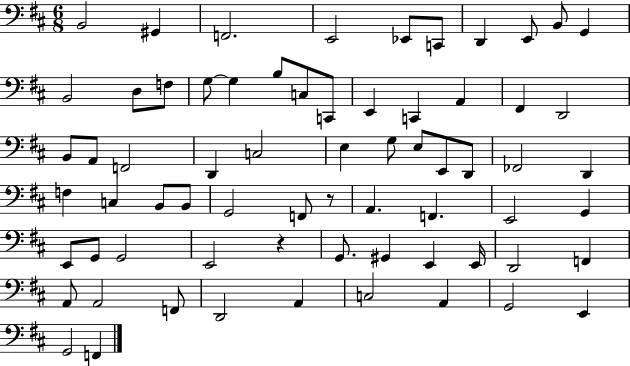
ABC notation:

X:1
T:
M:6/8
L:1/8
K:D clef=bass
B,,4 ^G,,2 | =F,,6 | E,,4 _E,, =C,, | D,,2 E,, B,, G,,2 |
B,,4 D, =F, | G,- G,2 B, =C, =C,, | E,,2 =C,,2 A,,2 | F,,2 D,,4 |
B,, A,, =F,,4 | D,,2 =C,4 | E,2 G, E, E,, D,, | _F,,4 D,,2 |
=F,2 =C,2 B,, B,, | G,,4 =F,, z | A,,3 =F,,3 | E,,4 G,,2 |
E,, G,, G,,4 | E,,4 z2 | G,,3/2 ^G,,2 E,,2 E,,/2 | D,,4 =F,,2 |
A,, A,,4 =F,, | D,,4 A,,2 | =C,4 A,,2 | G,,4 E,,2 |
G,,4 =F,,2 |]